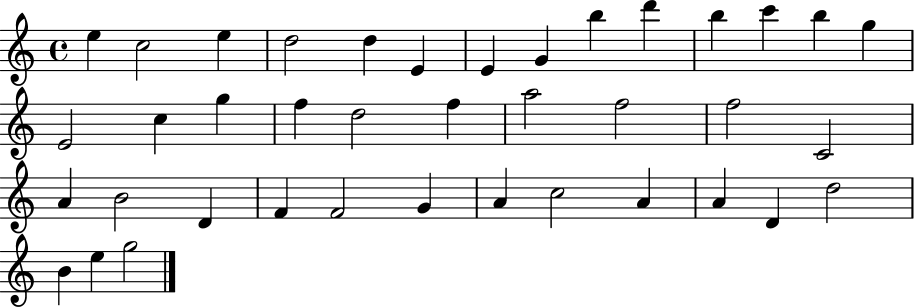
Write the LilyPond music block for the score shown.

{
  \clef treble
  \time 4/4
  \defaultTimeSignature
  \key c \major
  e''4 c''2 e''4 | d''2 d''4 e'4 | e'4 g'4 b''4 d'''4 | b''4 c'''4 b''4 g''4 | \break e'2 c''4 g''4 | f''4 d''2 f''4 | a''2 f''2 | f''2 c'2 | \break a'4 b'2 d'4 | f'4 f'2 g'4 | a'4 c''2 a'4 | a'4 d'4 d''2 | \break b'4 e''4 g''2 | \bar "|."
}